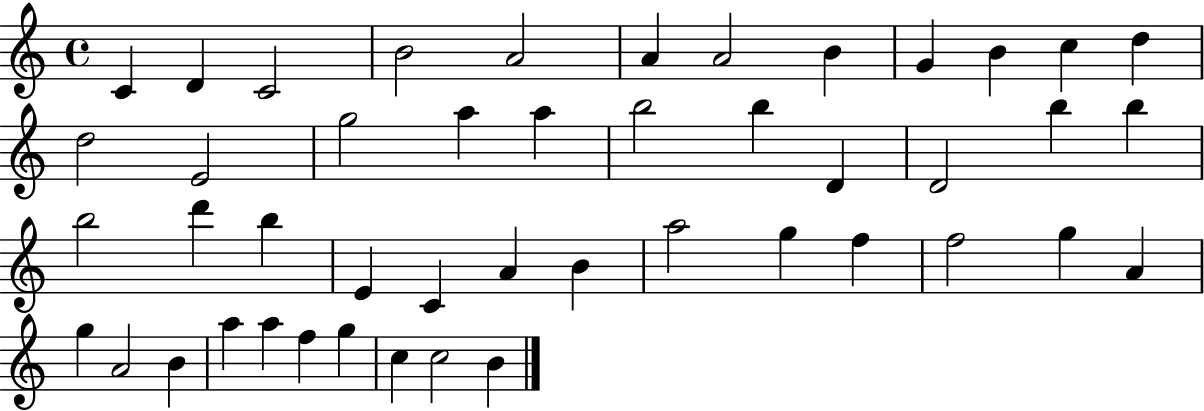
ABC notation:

X:1
T:
M:C
L:1/8
K:C
C2 D2 C4 | B4 A4 | A2 A4 B2 | G2 B2 c2 d2 |
d4 E4 | g4 a2 a2 | b4 b2 D2 | D4 b2 b2 |
b4 d'2 b2 | E2 C2 A2 B2 | a4 g2 f2 | f4 g2 A2 |
g2 A4 B2 | a2 a2 f2 g2 | c2 c4 B2 |]